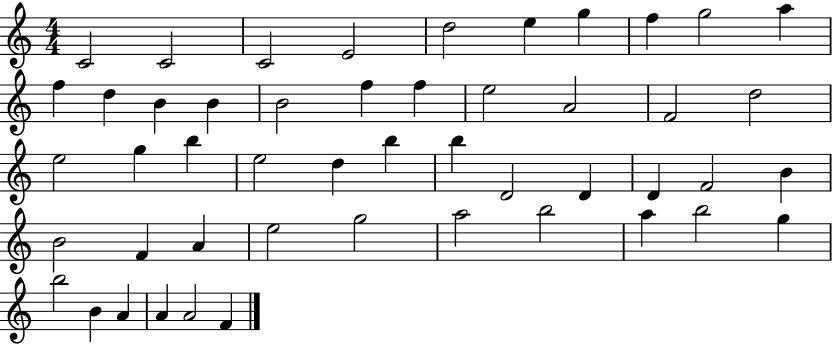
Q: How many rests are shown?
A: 0